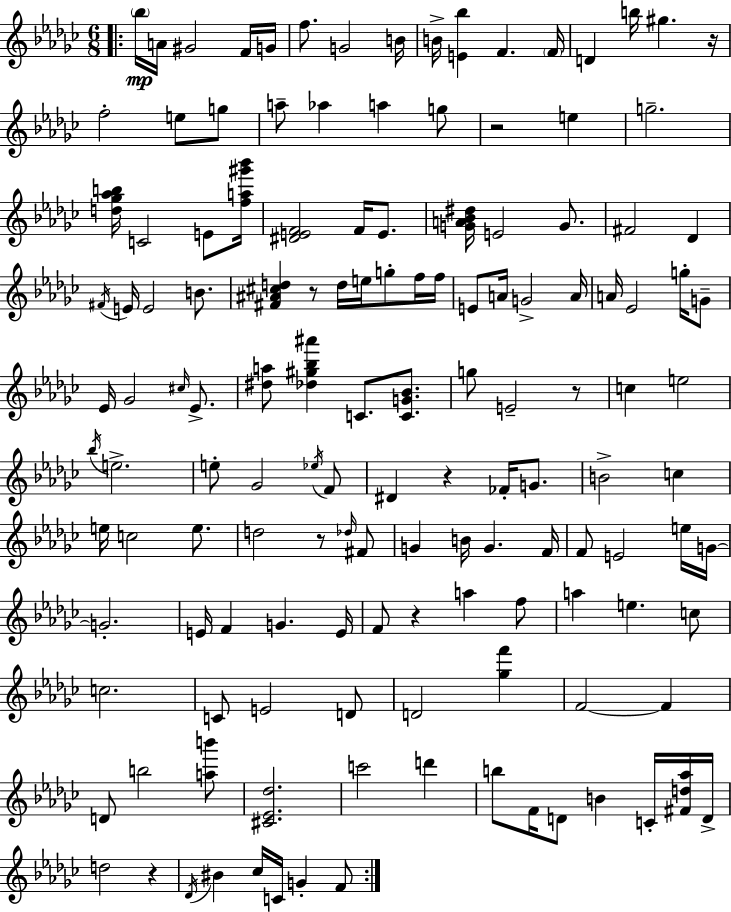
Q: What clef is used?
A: treble